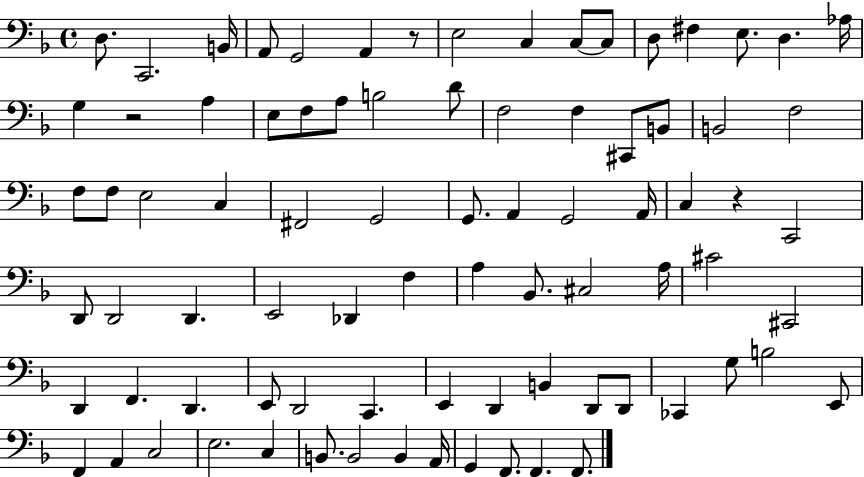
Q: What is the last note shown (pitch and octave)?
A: F2